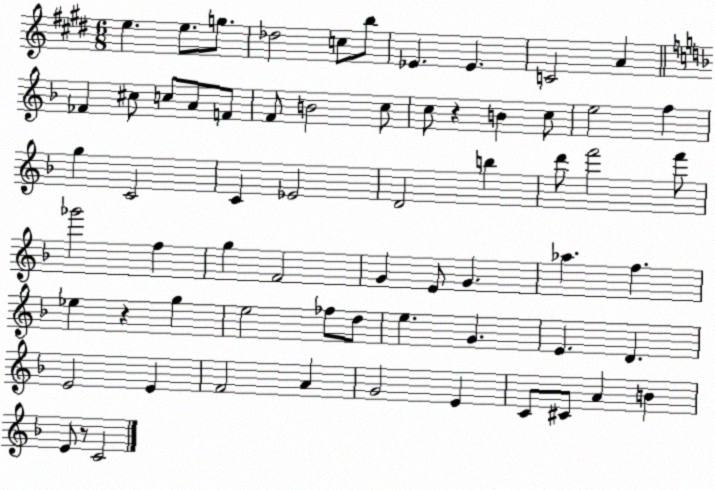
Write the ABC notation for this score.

X:1
T:
M:6/8
L:1/8
K:E
e3 e3/2 =g3/2 | _d4 =c b | _E3 _E3 | =C4 A2 ||
K:F
_F2 ^c =c A =F | F =B4 c | c z2 =B2 c | e4 f2 |
g2 C4 | C2 _E4 | D4 =b2 | d' f'4 f' |
_g'4 f2 | g2 F4 | G2 E G3 | _a3 f3 |
_e2 z2 g2 | e4 _f d | e3 G3 | E3 D3 |
E4 E2 | F4 A2 | G4 E2 | C ^C A2 =B2 |
E z C4 |]